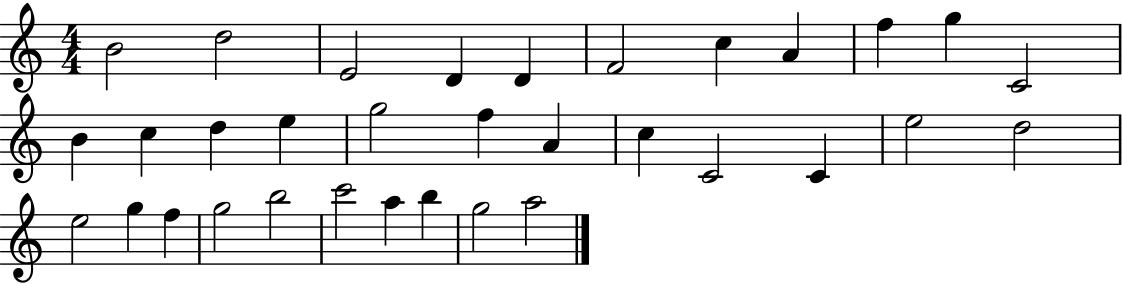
B4/h D5/h E4/h D4/q D4/q F4/h C5/q A4/q F5/q G5/q C4/h B4/q C5/q D5/q E5/q G5/h F5/q A4/q C5/q C4/h C4/q E5/h D5/h E5/h G5/q F5/q G5/h B5/h C6/h A5/q B5/q G5/h A5/h